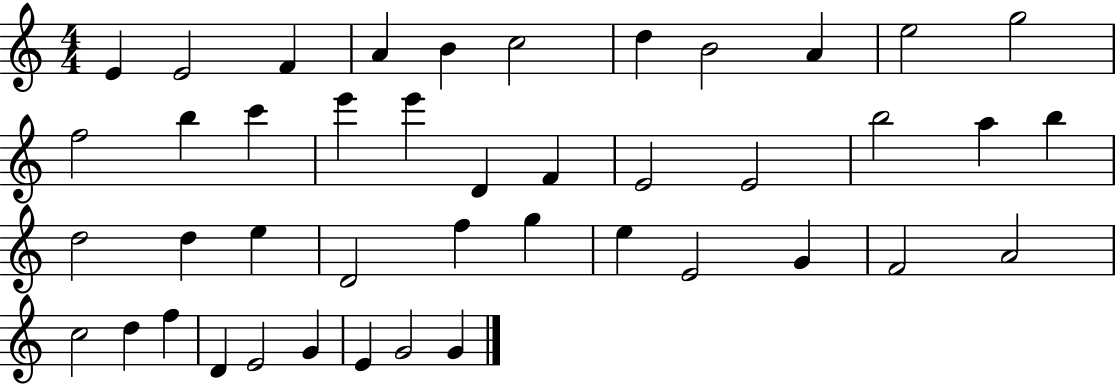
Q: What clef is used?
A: treble